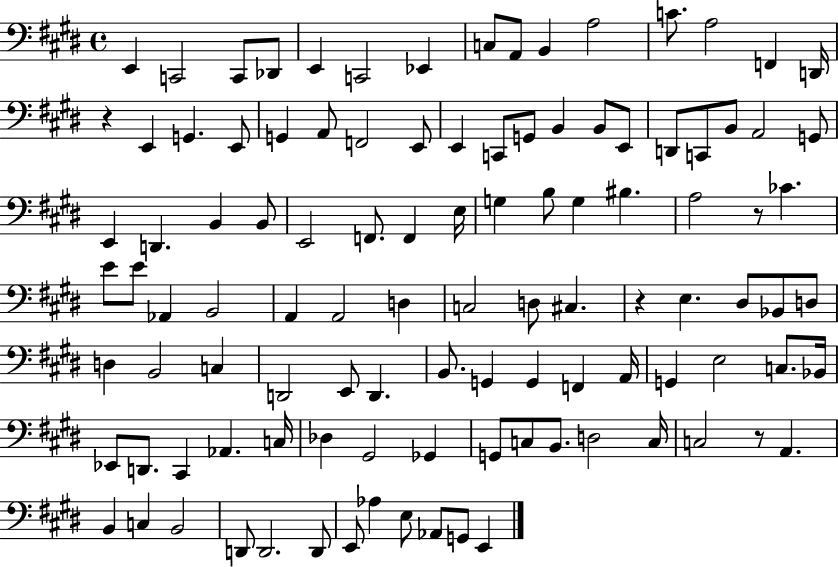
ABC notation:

X:1
T:
M:C
L:1/8
K:E clef=bass
E,,2 =C,,4 =C,, _D,, | E,,2 =C,,4 _E,,2 | =C, A,, B,,2 A,4 | =C3/2 A,4 =F,,2 =D,,/2 |
z2 E,,2 =G,,3 E,, | =G,,2 A,, =F,,4 E,, | E,,2 =C,, =G,, B,,2 B,, E,, | =D,, =C,, B,, A,,4 =G,, |
E,,2 =D,,3 B,,2 B,, | E,,4 =F,,3/2 =F,,2 E,/2 | =G,2 B, =G,2 ^B,3 | A,4 z _C3 |
E E _A,,2 B,,4 | A,,2 A,,4 =D,2 | =C,4 =D, ^C,3 | z2 E,3 D, _B,, =D, |
=D,2 B,,4 =C,2 | =D,,4 E,, =D,,3 | B,,3/2 =G,,2 =G,,2 =F,,2 A,,/2 | =G,,2 E,4 =C,3/2 _B,,/2 |
_E,, =D,,3/2 C,,2 _A,,3 =C,/2 | _D,2 G,,4 _G,,2 | =G,, =C, B,,3/2 =D,4 =C,/2 | =C,4 z A,,3 |
B,,2 =C,2 B,,4 | =D,, =D,,6 =D,, | E,, _A,2 E, _A,, =G,, E,,2 |]